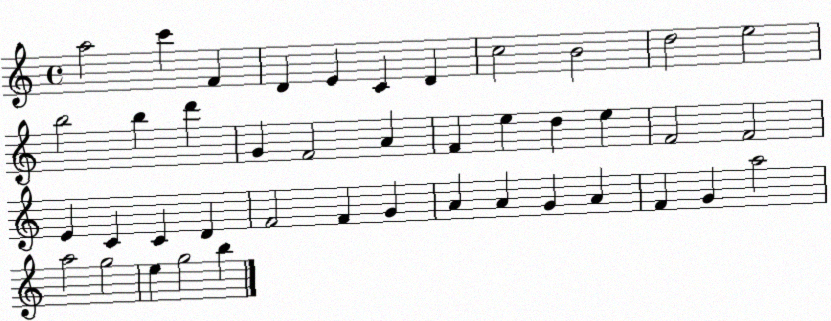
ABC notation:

X:1
T:
M:C
L:1/8
K:C
a4 c'2 F2 | D2 E2 C2 D2 | c4 B4 | d4 e4 |
b4 b2 d'2 | G2 F4 A2 | F2 e2 d2 e2 | F4 F4 |
E2 C2 C2 D2 | F4 F2 G2 | A2 A2 G2 A2 | F2 G2 a4 |
a4 g4 | e2 g4 b2 |]